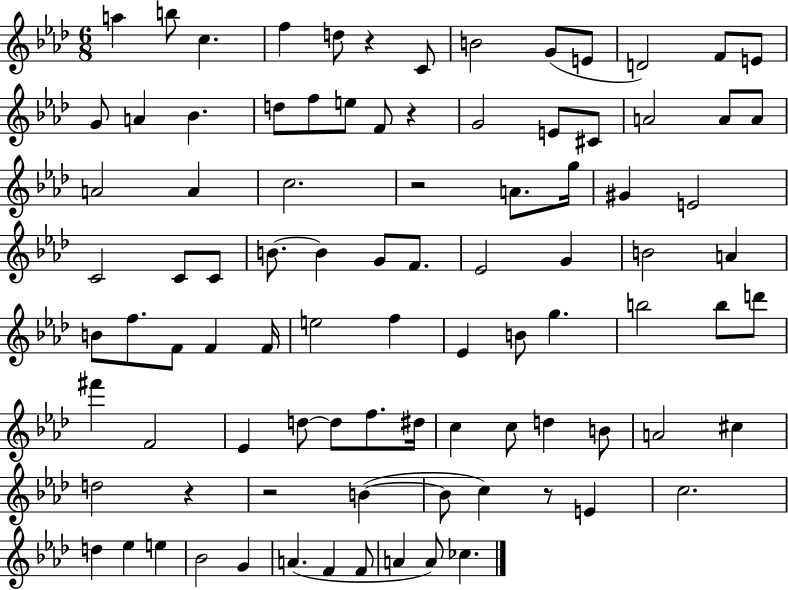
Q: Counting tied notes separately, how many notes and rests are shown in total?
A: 92